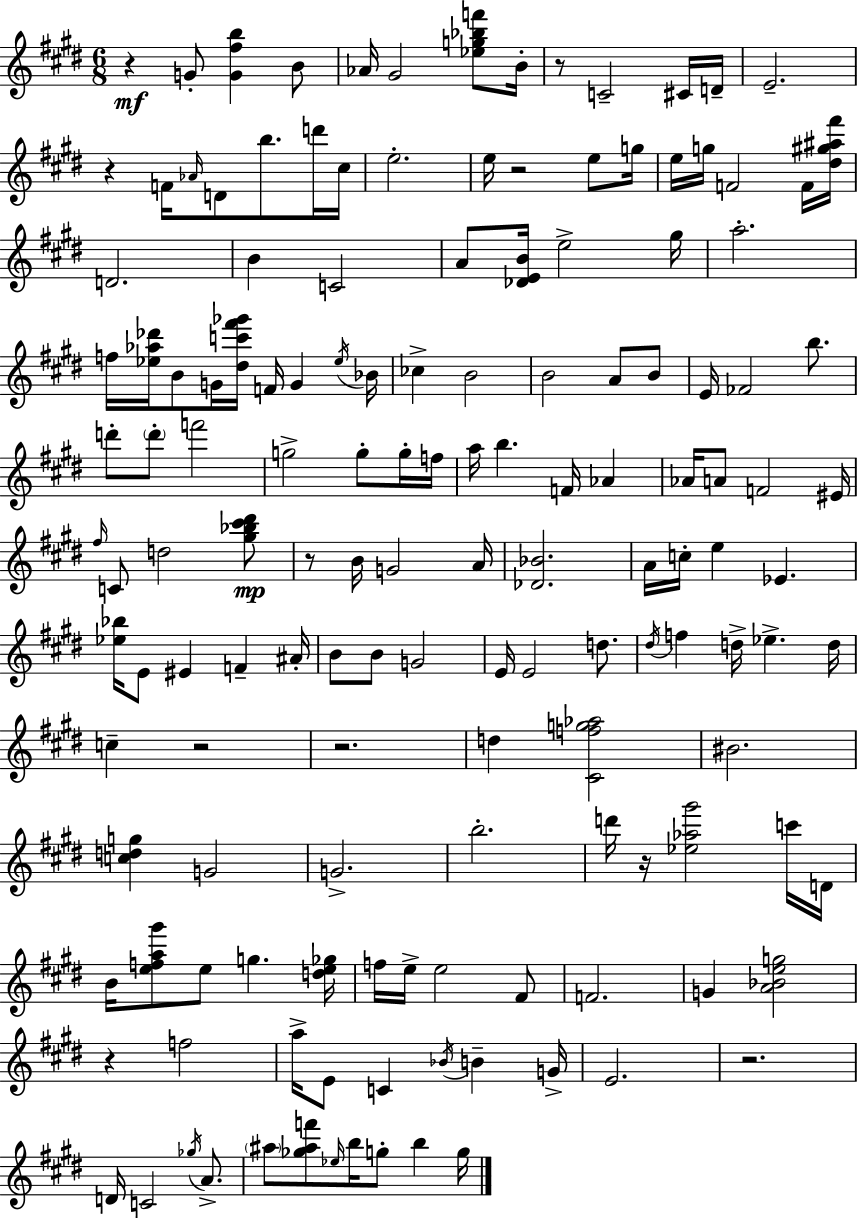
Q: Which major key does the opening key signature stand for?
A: E major